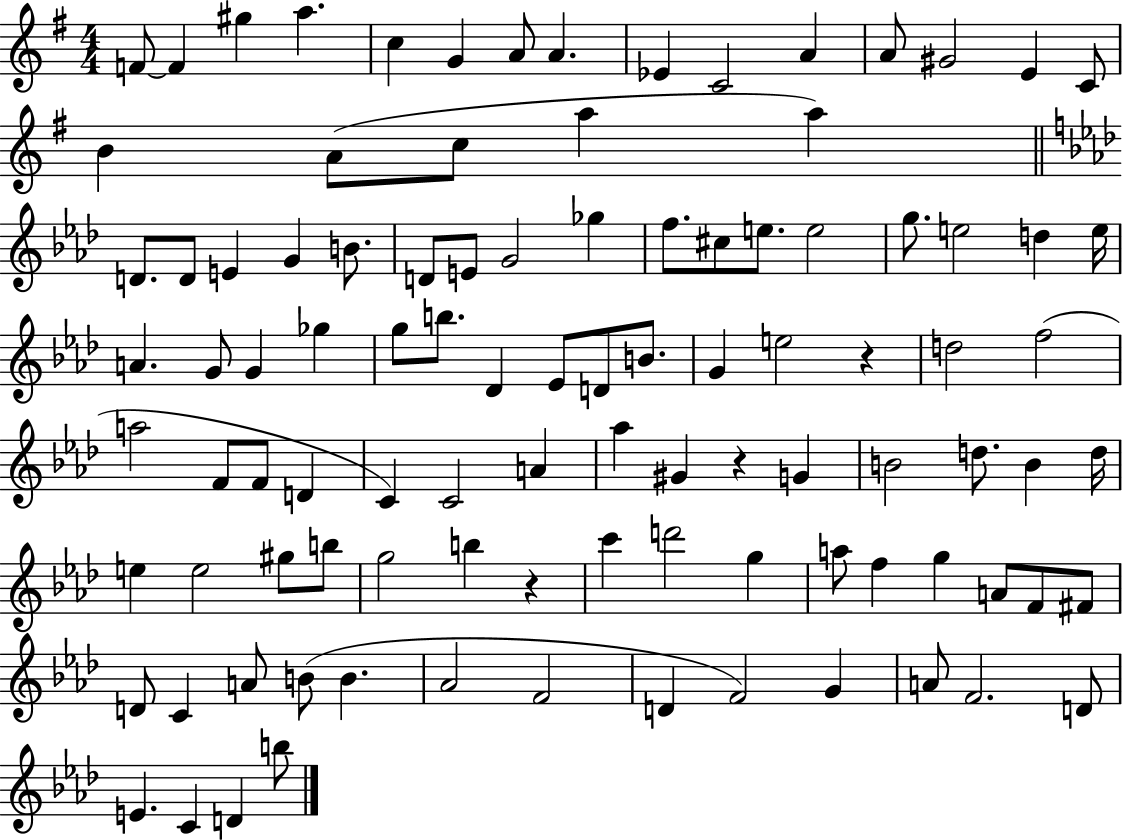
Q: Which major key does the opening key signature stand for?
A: G major